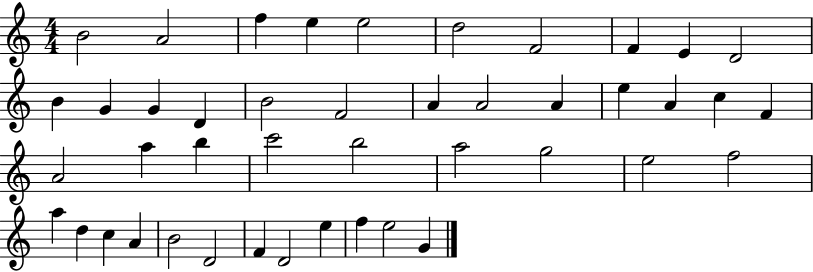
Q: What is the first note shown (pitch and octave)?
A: B4